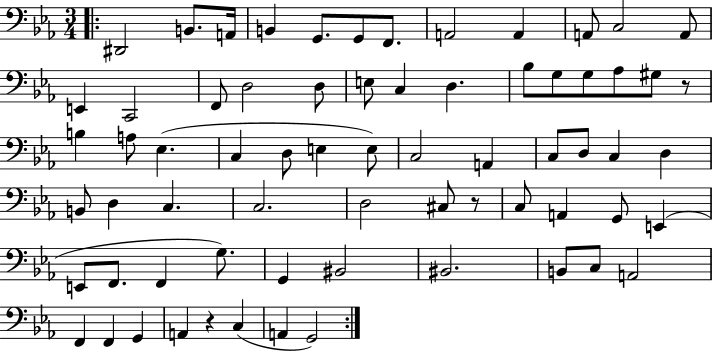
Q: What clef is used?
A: bass